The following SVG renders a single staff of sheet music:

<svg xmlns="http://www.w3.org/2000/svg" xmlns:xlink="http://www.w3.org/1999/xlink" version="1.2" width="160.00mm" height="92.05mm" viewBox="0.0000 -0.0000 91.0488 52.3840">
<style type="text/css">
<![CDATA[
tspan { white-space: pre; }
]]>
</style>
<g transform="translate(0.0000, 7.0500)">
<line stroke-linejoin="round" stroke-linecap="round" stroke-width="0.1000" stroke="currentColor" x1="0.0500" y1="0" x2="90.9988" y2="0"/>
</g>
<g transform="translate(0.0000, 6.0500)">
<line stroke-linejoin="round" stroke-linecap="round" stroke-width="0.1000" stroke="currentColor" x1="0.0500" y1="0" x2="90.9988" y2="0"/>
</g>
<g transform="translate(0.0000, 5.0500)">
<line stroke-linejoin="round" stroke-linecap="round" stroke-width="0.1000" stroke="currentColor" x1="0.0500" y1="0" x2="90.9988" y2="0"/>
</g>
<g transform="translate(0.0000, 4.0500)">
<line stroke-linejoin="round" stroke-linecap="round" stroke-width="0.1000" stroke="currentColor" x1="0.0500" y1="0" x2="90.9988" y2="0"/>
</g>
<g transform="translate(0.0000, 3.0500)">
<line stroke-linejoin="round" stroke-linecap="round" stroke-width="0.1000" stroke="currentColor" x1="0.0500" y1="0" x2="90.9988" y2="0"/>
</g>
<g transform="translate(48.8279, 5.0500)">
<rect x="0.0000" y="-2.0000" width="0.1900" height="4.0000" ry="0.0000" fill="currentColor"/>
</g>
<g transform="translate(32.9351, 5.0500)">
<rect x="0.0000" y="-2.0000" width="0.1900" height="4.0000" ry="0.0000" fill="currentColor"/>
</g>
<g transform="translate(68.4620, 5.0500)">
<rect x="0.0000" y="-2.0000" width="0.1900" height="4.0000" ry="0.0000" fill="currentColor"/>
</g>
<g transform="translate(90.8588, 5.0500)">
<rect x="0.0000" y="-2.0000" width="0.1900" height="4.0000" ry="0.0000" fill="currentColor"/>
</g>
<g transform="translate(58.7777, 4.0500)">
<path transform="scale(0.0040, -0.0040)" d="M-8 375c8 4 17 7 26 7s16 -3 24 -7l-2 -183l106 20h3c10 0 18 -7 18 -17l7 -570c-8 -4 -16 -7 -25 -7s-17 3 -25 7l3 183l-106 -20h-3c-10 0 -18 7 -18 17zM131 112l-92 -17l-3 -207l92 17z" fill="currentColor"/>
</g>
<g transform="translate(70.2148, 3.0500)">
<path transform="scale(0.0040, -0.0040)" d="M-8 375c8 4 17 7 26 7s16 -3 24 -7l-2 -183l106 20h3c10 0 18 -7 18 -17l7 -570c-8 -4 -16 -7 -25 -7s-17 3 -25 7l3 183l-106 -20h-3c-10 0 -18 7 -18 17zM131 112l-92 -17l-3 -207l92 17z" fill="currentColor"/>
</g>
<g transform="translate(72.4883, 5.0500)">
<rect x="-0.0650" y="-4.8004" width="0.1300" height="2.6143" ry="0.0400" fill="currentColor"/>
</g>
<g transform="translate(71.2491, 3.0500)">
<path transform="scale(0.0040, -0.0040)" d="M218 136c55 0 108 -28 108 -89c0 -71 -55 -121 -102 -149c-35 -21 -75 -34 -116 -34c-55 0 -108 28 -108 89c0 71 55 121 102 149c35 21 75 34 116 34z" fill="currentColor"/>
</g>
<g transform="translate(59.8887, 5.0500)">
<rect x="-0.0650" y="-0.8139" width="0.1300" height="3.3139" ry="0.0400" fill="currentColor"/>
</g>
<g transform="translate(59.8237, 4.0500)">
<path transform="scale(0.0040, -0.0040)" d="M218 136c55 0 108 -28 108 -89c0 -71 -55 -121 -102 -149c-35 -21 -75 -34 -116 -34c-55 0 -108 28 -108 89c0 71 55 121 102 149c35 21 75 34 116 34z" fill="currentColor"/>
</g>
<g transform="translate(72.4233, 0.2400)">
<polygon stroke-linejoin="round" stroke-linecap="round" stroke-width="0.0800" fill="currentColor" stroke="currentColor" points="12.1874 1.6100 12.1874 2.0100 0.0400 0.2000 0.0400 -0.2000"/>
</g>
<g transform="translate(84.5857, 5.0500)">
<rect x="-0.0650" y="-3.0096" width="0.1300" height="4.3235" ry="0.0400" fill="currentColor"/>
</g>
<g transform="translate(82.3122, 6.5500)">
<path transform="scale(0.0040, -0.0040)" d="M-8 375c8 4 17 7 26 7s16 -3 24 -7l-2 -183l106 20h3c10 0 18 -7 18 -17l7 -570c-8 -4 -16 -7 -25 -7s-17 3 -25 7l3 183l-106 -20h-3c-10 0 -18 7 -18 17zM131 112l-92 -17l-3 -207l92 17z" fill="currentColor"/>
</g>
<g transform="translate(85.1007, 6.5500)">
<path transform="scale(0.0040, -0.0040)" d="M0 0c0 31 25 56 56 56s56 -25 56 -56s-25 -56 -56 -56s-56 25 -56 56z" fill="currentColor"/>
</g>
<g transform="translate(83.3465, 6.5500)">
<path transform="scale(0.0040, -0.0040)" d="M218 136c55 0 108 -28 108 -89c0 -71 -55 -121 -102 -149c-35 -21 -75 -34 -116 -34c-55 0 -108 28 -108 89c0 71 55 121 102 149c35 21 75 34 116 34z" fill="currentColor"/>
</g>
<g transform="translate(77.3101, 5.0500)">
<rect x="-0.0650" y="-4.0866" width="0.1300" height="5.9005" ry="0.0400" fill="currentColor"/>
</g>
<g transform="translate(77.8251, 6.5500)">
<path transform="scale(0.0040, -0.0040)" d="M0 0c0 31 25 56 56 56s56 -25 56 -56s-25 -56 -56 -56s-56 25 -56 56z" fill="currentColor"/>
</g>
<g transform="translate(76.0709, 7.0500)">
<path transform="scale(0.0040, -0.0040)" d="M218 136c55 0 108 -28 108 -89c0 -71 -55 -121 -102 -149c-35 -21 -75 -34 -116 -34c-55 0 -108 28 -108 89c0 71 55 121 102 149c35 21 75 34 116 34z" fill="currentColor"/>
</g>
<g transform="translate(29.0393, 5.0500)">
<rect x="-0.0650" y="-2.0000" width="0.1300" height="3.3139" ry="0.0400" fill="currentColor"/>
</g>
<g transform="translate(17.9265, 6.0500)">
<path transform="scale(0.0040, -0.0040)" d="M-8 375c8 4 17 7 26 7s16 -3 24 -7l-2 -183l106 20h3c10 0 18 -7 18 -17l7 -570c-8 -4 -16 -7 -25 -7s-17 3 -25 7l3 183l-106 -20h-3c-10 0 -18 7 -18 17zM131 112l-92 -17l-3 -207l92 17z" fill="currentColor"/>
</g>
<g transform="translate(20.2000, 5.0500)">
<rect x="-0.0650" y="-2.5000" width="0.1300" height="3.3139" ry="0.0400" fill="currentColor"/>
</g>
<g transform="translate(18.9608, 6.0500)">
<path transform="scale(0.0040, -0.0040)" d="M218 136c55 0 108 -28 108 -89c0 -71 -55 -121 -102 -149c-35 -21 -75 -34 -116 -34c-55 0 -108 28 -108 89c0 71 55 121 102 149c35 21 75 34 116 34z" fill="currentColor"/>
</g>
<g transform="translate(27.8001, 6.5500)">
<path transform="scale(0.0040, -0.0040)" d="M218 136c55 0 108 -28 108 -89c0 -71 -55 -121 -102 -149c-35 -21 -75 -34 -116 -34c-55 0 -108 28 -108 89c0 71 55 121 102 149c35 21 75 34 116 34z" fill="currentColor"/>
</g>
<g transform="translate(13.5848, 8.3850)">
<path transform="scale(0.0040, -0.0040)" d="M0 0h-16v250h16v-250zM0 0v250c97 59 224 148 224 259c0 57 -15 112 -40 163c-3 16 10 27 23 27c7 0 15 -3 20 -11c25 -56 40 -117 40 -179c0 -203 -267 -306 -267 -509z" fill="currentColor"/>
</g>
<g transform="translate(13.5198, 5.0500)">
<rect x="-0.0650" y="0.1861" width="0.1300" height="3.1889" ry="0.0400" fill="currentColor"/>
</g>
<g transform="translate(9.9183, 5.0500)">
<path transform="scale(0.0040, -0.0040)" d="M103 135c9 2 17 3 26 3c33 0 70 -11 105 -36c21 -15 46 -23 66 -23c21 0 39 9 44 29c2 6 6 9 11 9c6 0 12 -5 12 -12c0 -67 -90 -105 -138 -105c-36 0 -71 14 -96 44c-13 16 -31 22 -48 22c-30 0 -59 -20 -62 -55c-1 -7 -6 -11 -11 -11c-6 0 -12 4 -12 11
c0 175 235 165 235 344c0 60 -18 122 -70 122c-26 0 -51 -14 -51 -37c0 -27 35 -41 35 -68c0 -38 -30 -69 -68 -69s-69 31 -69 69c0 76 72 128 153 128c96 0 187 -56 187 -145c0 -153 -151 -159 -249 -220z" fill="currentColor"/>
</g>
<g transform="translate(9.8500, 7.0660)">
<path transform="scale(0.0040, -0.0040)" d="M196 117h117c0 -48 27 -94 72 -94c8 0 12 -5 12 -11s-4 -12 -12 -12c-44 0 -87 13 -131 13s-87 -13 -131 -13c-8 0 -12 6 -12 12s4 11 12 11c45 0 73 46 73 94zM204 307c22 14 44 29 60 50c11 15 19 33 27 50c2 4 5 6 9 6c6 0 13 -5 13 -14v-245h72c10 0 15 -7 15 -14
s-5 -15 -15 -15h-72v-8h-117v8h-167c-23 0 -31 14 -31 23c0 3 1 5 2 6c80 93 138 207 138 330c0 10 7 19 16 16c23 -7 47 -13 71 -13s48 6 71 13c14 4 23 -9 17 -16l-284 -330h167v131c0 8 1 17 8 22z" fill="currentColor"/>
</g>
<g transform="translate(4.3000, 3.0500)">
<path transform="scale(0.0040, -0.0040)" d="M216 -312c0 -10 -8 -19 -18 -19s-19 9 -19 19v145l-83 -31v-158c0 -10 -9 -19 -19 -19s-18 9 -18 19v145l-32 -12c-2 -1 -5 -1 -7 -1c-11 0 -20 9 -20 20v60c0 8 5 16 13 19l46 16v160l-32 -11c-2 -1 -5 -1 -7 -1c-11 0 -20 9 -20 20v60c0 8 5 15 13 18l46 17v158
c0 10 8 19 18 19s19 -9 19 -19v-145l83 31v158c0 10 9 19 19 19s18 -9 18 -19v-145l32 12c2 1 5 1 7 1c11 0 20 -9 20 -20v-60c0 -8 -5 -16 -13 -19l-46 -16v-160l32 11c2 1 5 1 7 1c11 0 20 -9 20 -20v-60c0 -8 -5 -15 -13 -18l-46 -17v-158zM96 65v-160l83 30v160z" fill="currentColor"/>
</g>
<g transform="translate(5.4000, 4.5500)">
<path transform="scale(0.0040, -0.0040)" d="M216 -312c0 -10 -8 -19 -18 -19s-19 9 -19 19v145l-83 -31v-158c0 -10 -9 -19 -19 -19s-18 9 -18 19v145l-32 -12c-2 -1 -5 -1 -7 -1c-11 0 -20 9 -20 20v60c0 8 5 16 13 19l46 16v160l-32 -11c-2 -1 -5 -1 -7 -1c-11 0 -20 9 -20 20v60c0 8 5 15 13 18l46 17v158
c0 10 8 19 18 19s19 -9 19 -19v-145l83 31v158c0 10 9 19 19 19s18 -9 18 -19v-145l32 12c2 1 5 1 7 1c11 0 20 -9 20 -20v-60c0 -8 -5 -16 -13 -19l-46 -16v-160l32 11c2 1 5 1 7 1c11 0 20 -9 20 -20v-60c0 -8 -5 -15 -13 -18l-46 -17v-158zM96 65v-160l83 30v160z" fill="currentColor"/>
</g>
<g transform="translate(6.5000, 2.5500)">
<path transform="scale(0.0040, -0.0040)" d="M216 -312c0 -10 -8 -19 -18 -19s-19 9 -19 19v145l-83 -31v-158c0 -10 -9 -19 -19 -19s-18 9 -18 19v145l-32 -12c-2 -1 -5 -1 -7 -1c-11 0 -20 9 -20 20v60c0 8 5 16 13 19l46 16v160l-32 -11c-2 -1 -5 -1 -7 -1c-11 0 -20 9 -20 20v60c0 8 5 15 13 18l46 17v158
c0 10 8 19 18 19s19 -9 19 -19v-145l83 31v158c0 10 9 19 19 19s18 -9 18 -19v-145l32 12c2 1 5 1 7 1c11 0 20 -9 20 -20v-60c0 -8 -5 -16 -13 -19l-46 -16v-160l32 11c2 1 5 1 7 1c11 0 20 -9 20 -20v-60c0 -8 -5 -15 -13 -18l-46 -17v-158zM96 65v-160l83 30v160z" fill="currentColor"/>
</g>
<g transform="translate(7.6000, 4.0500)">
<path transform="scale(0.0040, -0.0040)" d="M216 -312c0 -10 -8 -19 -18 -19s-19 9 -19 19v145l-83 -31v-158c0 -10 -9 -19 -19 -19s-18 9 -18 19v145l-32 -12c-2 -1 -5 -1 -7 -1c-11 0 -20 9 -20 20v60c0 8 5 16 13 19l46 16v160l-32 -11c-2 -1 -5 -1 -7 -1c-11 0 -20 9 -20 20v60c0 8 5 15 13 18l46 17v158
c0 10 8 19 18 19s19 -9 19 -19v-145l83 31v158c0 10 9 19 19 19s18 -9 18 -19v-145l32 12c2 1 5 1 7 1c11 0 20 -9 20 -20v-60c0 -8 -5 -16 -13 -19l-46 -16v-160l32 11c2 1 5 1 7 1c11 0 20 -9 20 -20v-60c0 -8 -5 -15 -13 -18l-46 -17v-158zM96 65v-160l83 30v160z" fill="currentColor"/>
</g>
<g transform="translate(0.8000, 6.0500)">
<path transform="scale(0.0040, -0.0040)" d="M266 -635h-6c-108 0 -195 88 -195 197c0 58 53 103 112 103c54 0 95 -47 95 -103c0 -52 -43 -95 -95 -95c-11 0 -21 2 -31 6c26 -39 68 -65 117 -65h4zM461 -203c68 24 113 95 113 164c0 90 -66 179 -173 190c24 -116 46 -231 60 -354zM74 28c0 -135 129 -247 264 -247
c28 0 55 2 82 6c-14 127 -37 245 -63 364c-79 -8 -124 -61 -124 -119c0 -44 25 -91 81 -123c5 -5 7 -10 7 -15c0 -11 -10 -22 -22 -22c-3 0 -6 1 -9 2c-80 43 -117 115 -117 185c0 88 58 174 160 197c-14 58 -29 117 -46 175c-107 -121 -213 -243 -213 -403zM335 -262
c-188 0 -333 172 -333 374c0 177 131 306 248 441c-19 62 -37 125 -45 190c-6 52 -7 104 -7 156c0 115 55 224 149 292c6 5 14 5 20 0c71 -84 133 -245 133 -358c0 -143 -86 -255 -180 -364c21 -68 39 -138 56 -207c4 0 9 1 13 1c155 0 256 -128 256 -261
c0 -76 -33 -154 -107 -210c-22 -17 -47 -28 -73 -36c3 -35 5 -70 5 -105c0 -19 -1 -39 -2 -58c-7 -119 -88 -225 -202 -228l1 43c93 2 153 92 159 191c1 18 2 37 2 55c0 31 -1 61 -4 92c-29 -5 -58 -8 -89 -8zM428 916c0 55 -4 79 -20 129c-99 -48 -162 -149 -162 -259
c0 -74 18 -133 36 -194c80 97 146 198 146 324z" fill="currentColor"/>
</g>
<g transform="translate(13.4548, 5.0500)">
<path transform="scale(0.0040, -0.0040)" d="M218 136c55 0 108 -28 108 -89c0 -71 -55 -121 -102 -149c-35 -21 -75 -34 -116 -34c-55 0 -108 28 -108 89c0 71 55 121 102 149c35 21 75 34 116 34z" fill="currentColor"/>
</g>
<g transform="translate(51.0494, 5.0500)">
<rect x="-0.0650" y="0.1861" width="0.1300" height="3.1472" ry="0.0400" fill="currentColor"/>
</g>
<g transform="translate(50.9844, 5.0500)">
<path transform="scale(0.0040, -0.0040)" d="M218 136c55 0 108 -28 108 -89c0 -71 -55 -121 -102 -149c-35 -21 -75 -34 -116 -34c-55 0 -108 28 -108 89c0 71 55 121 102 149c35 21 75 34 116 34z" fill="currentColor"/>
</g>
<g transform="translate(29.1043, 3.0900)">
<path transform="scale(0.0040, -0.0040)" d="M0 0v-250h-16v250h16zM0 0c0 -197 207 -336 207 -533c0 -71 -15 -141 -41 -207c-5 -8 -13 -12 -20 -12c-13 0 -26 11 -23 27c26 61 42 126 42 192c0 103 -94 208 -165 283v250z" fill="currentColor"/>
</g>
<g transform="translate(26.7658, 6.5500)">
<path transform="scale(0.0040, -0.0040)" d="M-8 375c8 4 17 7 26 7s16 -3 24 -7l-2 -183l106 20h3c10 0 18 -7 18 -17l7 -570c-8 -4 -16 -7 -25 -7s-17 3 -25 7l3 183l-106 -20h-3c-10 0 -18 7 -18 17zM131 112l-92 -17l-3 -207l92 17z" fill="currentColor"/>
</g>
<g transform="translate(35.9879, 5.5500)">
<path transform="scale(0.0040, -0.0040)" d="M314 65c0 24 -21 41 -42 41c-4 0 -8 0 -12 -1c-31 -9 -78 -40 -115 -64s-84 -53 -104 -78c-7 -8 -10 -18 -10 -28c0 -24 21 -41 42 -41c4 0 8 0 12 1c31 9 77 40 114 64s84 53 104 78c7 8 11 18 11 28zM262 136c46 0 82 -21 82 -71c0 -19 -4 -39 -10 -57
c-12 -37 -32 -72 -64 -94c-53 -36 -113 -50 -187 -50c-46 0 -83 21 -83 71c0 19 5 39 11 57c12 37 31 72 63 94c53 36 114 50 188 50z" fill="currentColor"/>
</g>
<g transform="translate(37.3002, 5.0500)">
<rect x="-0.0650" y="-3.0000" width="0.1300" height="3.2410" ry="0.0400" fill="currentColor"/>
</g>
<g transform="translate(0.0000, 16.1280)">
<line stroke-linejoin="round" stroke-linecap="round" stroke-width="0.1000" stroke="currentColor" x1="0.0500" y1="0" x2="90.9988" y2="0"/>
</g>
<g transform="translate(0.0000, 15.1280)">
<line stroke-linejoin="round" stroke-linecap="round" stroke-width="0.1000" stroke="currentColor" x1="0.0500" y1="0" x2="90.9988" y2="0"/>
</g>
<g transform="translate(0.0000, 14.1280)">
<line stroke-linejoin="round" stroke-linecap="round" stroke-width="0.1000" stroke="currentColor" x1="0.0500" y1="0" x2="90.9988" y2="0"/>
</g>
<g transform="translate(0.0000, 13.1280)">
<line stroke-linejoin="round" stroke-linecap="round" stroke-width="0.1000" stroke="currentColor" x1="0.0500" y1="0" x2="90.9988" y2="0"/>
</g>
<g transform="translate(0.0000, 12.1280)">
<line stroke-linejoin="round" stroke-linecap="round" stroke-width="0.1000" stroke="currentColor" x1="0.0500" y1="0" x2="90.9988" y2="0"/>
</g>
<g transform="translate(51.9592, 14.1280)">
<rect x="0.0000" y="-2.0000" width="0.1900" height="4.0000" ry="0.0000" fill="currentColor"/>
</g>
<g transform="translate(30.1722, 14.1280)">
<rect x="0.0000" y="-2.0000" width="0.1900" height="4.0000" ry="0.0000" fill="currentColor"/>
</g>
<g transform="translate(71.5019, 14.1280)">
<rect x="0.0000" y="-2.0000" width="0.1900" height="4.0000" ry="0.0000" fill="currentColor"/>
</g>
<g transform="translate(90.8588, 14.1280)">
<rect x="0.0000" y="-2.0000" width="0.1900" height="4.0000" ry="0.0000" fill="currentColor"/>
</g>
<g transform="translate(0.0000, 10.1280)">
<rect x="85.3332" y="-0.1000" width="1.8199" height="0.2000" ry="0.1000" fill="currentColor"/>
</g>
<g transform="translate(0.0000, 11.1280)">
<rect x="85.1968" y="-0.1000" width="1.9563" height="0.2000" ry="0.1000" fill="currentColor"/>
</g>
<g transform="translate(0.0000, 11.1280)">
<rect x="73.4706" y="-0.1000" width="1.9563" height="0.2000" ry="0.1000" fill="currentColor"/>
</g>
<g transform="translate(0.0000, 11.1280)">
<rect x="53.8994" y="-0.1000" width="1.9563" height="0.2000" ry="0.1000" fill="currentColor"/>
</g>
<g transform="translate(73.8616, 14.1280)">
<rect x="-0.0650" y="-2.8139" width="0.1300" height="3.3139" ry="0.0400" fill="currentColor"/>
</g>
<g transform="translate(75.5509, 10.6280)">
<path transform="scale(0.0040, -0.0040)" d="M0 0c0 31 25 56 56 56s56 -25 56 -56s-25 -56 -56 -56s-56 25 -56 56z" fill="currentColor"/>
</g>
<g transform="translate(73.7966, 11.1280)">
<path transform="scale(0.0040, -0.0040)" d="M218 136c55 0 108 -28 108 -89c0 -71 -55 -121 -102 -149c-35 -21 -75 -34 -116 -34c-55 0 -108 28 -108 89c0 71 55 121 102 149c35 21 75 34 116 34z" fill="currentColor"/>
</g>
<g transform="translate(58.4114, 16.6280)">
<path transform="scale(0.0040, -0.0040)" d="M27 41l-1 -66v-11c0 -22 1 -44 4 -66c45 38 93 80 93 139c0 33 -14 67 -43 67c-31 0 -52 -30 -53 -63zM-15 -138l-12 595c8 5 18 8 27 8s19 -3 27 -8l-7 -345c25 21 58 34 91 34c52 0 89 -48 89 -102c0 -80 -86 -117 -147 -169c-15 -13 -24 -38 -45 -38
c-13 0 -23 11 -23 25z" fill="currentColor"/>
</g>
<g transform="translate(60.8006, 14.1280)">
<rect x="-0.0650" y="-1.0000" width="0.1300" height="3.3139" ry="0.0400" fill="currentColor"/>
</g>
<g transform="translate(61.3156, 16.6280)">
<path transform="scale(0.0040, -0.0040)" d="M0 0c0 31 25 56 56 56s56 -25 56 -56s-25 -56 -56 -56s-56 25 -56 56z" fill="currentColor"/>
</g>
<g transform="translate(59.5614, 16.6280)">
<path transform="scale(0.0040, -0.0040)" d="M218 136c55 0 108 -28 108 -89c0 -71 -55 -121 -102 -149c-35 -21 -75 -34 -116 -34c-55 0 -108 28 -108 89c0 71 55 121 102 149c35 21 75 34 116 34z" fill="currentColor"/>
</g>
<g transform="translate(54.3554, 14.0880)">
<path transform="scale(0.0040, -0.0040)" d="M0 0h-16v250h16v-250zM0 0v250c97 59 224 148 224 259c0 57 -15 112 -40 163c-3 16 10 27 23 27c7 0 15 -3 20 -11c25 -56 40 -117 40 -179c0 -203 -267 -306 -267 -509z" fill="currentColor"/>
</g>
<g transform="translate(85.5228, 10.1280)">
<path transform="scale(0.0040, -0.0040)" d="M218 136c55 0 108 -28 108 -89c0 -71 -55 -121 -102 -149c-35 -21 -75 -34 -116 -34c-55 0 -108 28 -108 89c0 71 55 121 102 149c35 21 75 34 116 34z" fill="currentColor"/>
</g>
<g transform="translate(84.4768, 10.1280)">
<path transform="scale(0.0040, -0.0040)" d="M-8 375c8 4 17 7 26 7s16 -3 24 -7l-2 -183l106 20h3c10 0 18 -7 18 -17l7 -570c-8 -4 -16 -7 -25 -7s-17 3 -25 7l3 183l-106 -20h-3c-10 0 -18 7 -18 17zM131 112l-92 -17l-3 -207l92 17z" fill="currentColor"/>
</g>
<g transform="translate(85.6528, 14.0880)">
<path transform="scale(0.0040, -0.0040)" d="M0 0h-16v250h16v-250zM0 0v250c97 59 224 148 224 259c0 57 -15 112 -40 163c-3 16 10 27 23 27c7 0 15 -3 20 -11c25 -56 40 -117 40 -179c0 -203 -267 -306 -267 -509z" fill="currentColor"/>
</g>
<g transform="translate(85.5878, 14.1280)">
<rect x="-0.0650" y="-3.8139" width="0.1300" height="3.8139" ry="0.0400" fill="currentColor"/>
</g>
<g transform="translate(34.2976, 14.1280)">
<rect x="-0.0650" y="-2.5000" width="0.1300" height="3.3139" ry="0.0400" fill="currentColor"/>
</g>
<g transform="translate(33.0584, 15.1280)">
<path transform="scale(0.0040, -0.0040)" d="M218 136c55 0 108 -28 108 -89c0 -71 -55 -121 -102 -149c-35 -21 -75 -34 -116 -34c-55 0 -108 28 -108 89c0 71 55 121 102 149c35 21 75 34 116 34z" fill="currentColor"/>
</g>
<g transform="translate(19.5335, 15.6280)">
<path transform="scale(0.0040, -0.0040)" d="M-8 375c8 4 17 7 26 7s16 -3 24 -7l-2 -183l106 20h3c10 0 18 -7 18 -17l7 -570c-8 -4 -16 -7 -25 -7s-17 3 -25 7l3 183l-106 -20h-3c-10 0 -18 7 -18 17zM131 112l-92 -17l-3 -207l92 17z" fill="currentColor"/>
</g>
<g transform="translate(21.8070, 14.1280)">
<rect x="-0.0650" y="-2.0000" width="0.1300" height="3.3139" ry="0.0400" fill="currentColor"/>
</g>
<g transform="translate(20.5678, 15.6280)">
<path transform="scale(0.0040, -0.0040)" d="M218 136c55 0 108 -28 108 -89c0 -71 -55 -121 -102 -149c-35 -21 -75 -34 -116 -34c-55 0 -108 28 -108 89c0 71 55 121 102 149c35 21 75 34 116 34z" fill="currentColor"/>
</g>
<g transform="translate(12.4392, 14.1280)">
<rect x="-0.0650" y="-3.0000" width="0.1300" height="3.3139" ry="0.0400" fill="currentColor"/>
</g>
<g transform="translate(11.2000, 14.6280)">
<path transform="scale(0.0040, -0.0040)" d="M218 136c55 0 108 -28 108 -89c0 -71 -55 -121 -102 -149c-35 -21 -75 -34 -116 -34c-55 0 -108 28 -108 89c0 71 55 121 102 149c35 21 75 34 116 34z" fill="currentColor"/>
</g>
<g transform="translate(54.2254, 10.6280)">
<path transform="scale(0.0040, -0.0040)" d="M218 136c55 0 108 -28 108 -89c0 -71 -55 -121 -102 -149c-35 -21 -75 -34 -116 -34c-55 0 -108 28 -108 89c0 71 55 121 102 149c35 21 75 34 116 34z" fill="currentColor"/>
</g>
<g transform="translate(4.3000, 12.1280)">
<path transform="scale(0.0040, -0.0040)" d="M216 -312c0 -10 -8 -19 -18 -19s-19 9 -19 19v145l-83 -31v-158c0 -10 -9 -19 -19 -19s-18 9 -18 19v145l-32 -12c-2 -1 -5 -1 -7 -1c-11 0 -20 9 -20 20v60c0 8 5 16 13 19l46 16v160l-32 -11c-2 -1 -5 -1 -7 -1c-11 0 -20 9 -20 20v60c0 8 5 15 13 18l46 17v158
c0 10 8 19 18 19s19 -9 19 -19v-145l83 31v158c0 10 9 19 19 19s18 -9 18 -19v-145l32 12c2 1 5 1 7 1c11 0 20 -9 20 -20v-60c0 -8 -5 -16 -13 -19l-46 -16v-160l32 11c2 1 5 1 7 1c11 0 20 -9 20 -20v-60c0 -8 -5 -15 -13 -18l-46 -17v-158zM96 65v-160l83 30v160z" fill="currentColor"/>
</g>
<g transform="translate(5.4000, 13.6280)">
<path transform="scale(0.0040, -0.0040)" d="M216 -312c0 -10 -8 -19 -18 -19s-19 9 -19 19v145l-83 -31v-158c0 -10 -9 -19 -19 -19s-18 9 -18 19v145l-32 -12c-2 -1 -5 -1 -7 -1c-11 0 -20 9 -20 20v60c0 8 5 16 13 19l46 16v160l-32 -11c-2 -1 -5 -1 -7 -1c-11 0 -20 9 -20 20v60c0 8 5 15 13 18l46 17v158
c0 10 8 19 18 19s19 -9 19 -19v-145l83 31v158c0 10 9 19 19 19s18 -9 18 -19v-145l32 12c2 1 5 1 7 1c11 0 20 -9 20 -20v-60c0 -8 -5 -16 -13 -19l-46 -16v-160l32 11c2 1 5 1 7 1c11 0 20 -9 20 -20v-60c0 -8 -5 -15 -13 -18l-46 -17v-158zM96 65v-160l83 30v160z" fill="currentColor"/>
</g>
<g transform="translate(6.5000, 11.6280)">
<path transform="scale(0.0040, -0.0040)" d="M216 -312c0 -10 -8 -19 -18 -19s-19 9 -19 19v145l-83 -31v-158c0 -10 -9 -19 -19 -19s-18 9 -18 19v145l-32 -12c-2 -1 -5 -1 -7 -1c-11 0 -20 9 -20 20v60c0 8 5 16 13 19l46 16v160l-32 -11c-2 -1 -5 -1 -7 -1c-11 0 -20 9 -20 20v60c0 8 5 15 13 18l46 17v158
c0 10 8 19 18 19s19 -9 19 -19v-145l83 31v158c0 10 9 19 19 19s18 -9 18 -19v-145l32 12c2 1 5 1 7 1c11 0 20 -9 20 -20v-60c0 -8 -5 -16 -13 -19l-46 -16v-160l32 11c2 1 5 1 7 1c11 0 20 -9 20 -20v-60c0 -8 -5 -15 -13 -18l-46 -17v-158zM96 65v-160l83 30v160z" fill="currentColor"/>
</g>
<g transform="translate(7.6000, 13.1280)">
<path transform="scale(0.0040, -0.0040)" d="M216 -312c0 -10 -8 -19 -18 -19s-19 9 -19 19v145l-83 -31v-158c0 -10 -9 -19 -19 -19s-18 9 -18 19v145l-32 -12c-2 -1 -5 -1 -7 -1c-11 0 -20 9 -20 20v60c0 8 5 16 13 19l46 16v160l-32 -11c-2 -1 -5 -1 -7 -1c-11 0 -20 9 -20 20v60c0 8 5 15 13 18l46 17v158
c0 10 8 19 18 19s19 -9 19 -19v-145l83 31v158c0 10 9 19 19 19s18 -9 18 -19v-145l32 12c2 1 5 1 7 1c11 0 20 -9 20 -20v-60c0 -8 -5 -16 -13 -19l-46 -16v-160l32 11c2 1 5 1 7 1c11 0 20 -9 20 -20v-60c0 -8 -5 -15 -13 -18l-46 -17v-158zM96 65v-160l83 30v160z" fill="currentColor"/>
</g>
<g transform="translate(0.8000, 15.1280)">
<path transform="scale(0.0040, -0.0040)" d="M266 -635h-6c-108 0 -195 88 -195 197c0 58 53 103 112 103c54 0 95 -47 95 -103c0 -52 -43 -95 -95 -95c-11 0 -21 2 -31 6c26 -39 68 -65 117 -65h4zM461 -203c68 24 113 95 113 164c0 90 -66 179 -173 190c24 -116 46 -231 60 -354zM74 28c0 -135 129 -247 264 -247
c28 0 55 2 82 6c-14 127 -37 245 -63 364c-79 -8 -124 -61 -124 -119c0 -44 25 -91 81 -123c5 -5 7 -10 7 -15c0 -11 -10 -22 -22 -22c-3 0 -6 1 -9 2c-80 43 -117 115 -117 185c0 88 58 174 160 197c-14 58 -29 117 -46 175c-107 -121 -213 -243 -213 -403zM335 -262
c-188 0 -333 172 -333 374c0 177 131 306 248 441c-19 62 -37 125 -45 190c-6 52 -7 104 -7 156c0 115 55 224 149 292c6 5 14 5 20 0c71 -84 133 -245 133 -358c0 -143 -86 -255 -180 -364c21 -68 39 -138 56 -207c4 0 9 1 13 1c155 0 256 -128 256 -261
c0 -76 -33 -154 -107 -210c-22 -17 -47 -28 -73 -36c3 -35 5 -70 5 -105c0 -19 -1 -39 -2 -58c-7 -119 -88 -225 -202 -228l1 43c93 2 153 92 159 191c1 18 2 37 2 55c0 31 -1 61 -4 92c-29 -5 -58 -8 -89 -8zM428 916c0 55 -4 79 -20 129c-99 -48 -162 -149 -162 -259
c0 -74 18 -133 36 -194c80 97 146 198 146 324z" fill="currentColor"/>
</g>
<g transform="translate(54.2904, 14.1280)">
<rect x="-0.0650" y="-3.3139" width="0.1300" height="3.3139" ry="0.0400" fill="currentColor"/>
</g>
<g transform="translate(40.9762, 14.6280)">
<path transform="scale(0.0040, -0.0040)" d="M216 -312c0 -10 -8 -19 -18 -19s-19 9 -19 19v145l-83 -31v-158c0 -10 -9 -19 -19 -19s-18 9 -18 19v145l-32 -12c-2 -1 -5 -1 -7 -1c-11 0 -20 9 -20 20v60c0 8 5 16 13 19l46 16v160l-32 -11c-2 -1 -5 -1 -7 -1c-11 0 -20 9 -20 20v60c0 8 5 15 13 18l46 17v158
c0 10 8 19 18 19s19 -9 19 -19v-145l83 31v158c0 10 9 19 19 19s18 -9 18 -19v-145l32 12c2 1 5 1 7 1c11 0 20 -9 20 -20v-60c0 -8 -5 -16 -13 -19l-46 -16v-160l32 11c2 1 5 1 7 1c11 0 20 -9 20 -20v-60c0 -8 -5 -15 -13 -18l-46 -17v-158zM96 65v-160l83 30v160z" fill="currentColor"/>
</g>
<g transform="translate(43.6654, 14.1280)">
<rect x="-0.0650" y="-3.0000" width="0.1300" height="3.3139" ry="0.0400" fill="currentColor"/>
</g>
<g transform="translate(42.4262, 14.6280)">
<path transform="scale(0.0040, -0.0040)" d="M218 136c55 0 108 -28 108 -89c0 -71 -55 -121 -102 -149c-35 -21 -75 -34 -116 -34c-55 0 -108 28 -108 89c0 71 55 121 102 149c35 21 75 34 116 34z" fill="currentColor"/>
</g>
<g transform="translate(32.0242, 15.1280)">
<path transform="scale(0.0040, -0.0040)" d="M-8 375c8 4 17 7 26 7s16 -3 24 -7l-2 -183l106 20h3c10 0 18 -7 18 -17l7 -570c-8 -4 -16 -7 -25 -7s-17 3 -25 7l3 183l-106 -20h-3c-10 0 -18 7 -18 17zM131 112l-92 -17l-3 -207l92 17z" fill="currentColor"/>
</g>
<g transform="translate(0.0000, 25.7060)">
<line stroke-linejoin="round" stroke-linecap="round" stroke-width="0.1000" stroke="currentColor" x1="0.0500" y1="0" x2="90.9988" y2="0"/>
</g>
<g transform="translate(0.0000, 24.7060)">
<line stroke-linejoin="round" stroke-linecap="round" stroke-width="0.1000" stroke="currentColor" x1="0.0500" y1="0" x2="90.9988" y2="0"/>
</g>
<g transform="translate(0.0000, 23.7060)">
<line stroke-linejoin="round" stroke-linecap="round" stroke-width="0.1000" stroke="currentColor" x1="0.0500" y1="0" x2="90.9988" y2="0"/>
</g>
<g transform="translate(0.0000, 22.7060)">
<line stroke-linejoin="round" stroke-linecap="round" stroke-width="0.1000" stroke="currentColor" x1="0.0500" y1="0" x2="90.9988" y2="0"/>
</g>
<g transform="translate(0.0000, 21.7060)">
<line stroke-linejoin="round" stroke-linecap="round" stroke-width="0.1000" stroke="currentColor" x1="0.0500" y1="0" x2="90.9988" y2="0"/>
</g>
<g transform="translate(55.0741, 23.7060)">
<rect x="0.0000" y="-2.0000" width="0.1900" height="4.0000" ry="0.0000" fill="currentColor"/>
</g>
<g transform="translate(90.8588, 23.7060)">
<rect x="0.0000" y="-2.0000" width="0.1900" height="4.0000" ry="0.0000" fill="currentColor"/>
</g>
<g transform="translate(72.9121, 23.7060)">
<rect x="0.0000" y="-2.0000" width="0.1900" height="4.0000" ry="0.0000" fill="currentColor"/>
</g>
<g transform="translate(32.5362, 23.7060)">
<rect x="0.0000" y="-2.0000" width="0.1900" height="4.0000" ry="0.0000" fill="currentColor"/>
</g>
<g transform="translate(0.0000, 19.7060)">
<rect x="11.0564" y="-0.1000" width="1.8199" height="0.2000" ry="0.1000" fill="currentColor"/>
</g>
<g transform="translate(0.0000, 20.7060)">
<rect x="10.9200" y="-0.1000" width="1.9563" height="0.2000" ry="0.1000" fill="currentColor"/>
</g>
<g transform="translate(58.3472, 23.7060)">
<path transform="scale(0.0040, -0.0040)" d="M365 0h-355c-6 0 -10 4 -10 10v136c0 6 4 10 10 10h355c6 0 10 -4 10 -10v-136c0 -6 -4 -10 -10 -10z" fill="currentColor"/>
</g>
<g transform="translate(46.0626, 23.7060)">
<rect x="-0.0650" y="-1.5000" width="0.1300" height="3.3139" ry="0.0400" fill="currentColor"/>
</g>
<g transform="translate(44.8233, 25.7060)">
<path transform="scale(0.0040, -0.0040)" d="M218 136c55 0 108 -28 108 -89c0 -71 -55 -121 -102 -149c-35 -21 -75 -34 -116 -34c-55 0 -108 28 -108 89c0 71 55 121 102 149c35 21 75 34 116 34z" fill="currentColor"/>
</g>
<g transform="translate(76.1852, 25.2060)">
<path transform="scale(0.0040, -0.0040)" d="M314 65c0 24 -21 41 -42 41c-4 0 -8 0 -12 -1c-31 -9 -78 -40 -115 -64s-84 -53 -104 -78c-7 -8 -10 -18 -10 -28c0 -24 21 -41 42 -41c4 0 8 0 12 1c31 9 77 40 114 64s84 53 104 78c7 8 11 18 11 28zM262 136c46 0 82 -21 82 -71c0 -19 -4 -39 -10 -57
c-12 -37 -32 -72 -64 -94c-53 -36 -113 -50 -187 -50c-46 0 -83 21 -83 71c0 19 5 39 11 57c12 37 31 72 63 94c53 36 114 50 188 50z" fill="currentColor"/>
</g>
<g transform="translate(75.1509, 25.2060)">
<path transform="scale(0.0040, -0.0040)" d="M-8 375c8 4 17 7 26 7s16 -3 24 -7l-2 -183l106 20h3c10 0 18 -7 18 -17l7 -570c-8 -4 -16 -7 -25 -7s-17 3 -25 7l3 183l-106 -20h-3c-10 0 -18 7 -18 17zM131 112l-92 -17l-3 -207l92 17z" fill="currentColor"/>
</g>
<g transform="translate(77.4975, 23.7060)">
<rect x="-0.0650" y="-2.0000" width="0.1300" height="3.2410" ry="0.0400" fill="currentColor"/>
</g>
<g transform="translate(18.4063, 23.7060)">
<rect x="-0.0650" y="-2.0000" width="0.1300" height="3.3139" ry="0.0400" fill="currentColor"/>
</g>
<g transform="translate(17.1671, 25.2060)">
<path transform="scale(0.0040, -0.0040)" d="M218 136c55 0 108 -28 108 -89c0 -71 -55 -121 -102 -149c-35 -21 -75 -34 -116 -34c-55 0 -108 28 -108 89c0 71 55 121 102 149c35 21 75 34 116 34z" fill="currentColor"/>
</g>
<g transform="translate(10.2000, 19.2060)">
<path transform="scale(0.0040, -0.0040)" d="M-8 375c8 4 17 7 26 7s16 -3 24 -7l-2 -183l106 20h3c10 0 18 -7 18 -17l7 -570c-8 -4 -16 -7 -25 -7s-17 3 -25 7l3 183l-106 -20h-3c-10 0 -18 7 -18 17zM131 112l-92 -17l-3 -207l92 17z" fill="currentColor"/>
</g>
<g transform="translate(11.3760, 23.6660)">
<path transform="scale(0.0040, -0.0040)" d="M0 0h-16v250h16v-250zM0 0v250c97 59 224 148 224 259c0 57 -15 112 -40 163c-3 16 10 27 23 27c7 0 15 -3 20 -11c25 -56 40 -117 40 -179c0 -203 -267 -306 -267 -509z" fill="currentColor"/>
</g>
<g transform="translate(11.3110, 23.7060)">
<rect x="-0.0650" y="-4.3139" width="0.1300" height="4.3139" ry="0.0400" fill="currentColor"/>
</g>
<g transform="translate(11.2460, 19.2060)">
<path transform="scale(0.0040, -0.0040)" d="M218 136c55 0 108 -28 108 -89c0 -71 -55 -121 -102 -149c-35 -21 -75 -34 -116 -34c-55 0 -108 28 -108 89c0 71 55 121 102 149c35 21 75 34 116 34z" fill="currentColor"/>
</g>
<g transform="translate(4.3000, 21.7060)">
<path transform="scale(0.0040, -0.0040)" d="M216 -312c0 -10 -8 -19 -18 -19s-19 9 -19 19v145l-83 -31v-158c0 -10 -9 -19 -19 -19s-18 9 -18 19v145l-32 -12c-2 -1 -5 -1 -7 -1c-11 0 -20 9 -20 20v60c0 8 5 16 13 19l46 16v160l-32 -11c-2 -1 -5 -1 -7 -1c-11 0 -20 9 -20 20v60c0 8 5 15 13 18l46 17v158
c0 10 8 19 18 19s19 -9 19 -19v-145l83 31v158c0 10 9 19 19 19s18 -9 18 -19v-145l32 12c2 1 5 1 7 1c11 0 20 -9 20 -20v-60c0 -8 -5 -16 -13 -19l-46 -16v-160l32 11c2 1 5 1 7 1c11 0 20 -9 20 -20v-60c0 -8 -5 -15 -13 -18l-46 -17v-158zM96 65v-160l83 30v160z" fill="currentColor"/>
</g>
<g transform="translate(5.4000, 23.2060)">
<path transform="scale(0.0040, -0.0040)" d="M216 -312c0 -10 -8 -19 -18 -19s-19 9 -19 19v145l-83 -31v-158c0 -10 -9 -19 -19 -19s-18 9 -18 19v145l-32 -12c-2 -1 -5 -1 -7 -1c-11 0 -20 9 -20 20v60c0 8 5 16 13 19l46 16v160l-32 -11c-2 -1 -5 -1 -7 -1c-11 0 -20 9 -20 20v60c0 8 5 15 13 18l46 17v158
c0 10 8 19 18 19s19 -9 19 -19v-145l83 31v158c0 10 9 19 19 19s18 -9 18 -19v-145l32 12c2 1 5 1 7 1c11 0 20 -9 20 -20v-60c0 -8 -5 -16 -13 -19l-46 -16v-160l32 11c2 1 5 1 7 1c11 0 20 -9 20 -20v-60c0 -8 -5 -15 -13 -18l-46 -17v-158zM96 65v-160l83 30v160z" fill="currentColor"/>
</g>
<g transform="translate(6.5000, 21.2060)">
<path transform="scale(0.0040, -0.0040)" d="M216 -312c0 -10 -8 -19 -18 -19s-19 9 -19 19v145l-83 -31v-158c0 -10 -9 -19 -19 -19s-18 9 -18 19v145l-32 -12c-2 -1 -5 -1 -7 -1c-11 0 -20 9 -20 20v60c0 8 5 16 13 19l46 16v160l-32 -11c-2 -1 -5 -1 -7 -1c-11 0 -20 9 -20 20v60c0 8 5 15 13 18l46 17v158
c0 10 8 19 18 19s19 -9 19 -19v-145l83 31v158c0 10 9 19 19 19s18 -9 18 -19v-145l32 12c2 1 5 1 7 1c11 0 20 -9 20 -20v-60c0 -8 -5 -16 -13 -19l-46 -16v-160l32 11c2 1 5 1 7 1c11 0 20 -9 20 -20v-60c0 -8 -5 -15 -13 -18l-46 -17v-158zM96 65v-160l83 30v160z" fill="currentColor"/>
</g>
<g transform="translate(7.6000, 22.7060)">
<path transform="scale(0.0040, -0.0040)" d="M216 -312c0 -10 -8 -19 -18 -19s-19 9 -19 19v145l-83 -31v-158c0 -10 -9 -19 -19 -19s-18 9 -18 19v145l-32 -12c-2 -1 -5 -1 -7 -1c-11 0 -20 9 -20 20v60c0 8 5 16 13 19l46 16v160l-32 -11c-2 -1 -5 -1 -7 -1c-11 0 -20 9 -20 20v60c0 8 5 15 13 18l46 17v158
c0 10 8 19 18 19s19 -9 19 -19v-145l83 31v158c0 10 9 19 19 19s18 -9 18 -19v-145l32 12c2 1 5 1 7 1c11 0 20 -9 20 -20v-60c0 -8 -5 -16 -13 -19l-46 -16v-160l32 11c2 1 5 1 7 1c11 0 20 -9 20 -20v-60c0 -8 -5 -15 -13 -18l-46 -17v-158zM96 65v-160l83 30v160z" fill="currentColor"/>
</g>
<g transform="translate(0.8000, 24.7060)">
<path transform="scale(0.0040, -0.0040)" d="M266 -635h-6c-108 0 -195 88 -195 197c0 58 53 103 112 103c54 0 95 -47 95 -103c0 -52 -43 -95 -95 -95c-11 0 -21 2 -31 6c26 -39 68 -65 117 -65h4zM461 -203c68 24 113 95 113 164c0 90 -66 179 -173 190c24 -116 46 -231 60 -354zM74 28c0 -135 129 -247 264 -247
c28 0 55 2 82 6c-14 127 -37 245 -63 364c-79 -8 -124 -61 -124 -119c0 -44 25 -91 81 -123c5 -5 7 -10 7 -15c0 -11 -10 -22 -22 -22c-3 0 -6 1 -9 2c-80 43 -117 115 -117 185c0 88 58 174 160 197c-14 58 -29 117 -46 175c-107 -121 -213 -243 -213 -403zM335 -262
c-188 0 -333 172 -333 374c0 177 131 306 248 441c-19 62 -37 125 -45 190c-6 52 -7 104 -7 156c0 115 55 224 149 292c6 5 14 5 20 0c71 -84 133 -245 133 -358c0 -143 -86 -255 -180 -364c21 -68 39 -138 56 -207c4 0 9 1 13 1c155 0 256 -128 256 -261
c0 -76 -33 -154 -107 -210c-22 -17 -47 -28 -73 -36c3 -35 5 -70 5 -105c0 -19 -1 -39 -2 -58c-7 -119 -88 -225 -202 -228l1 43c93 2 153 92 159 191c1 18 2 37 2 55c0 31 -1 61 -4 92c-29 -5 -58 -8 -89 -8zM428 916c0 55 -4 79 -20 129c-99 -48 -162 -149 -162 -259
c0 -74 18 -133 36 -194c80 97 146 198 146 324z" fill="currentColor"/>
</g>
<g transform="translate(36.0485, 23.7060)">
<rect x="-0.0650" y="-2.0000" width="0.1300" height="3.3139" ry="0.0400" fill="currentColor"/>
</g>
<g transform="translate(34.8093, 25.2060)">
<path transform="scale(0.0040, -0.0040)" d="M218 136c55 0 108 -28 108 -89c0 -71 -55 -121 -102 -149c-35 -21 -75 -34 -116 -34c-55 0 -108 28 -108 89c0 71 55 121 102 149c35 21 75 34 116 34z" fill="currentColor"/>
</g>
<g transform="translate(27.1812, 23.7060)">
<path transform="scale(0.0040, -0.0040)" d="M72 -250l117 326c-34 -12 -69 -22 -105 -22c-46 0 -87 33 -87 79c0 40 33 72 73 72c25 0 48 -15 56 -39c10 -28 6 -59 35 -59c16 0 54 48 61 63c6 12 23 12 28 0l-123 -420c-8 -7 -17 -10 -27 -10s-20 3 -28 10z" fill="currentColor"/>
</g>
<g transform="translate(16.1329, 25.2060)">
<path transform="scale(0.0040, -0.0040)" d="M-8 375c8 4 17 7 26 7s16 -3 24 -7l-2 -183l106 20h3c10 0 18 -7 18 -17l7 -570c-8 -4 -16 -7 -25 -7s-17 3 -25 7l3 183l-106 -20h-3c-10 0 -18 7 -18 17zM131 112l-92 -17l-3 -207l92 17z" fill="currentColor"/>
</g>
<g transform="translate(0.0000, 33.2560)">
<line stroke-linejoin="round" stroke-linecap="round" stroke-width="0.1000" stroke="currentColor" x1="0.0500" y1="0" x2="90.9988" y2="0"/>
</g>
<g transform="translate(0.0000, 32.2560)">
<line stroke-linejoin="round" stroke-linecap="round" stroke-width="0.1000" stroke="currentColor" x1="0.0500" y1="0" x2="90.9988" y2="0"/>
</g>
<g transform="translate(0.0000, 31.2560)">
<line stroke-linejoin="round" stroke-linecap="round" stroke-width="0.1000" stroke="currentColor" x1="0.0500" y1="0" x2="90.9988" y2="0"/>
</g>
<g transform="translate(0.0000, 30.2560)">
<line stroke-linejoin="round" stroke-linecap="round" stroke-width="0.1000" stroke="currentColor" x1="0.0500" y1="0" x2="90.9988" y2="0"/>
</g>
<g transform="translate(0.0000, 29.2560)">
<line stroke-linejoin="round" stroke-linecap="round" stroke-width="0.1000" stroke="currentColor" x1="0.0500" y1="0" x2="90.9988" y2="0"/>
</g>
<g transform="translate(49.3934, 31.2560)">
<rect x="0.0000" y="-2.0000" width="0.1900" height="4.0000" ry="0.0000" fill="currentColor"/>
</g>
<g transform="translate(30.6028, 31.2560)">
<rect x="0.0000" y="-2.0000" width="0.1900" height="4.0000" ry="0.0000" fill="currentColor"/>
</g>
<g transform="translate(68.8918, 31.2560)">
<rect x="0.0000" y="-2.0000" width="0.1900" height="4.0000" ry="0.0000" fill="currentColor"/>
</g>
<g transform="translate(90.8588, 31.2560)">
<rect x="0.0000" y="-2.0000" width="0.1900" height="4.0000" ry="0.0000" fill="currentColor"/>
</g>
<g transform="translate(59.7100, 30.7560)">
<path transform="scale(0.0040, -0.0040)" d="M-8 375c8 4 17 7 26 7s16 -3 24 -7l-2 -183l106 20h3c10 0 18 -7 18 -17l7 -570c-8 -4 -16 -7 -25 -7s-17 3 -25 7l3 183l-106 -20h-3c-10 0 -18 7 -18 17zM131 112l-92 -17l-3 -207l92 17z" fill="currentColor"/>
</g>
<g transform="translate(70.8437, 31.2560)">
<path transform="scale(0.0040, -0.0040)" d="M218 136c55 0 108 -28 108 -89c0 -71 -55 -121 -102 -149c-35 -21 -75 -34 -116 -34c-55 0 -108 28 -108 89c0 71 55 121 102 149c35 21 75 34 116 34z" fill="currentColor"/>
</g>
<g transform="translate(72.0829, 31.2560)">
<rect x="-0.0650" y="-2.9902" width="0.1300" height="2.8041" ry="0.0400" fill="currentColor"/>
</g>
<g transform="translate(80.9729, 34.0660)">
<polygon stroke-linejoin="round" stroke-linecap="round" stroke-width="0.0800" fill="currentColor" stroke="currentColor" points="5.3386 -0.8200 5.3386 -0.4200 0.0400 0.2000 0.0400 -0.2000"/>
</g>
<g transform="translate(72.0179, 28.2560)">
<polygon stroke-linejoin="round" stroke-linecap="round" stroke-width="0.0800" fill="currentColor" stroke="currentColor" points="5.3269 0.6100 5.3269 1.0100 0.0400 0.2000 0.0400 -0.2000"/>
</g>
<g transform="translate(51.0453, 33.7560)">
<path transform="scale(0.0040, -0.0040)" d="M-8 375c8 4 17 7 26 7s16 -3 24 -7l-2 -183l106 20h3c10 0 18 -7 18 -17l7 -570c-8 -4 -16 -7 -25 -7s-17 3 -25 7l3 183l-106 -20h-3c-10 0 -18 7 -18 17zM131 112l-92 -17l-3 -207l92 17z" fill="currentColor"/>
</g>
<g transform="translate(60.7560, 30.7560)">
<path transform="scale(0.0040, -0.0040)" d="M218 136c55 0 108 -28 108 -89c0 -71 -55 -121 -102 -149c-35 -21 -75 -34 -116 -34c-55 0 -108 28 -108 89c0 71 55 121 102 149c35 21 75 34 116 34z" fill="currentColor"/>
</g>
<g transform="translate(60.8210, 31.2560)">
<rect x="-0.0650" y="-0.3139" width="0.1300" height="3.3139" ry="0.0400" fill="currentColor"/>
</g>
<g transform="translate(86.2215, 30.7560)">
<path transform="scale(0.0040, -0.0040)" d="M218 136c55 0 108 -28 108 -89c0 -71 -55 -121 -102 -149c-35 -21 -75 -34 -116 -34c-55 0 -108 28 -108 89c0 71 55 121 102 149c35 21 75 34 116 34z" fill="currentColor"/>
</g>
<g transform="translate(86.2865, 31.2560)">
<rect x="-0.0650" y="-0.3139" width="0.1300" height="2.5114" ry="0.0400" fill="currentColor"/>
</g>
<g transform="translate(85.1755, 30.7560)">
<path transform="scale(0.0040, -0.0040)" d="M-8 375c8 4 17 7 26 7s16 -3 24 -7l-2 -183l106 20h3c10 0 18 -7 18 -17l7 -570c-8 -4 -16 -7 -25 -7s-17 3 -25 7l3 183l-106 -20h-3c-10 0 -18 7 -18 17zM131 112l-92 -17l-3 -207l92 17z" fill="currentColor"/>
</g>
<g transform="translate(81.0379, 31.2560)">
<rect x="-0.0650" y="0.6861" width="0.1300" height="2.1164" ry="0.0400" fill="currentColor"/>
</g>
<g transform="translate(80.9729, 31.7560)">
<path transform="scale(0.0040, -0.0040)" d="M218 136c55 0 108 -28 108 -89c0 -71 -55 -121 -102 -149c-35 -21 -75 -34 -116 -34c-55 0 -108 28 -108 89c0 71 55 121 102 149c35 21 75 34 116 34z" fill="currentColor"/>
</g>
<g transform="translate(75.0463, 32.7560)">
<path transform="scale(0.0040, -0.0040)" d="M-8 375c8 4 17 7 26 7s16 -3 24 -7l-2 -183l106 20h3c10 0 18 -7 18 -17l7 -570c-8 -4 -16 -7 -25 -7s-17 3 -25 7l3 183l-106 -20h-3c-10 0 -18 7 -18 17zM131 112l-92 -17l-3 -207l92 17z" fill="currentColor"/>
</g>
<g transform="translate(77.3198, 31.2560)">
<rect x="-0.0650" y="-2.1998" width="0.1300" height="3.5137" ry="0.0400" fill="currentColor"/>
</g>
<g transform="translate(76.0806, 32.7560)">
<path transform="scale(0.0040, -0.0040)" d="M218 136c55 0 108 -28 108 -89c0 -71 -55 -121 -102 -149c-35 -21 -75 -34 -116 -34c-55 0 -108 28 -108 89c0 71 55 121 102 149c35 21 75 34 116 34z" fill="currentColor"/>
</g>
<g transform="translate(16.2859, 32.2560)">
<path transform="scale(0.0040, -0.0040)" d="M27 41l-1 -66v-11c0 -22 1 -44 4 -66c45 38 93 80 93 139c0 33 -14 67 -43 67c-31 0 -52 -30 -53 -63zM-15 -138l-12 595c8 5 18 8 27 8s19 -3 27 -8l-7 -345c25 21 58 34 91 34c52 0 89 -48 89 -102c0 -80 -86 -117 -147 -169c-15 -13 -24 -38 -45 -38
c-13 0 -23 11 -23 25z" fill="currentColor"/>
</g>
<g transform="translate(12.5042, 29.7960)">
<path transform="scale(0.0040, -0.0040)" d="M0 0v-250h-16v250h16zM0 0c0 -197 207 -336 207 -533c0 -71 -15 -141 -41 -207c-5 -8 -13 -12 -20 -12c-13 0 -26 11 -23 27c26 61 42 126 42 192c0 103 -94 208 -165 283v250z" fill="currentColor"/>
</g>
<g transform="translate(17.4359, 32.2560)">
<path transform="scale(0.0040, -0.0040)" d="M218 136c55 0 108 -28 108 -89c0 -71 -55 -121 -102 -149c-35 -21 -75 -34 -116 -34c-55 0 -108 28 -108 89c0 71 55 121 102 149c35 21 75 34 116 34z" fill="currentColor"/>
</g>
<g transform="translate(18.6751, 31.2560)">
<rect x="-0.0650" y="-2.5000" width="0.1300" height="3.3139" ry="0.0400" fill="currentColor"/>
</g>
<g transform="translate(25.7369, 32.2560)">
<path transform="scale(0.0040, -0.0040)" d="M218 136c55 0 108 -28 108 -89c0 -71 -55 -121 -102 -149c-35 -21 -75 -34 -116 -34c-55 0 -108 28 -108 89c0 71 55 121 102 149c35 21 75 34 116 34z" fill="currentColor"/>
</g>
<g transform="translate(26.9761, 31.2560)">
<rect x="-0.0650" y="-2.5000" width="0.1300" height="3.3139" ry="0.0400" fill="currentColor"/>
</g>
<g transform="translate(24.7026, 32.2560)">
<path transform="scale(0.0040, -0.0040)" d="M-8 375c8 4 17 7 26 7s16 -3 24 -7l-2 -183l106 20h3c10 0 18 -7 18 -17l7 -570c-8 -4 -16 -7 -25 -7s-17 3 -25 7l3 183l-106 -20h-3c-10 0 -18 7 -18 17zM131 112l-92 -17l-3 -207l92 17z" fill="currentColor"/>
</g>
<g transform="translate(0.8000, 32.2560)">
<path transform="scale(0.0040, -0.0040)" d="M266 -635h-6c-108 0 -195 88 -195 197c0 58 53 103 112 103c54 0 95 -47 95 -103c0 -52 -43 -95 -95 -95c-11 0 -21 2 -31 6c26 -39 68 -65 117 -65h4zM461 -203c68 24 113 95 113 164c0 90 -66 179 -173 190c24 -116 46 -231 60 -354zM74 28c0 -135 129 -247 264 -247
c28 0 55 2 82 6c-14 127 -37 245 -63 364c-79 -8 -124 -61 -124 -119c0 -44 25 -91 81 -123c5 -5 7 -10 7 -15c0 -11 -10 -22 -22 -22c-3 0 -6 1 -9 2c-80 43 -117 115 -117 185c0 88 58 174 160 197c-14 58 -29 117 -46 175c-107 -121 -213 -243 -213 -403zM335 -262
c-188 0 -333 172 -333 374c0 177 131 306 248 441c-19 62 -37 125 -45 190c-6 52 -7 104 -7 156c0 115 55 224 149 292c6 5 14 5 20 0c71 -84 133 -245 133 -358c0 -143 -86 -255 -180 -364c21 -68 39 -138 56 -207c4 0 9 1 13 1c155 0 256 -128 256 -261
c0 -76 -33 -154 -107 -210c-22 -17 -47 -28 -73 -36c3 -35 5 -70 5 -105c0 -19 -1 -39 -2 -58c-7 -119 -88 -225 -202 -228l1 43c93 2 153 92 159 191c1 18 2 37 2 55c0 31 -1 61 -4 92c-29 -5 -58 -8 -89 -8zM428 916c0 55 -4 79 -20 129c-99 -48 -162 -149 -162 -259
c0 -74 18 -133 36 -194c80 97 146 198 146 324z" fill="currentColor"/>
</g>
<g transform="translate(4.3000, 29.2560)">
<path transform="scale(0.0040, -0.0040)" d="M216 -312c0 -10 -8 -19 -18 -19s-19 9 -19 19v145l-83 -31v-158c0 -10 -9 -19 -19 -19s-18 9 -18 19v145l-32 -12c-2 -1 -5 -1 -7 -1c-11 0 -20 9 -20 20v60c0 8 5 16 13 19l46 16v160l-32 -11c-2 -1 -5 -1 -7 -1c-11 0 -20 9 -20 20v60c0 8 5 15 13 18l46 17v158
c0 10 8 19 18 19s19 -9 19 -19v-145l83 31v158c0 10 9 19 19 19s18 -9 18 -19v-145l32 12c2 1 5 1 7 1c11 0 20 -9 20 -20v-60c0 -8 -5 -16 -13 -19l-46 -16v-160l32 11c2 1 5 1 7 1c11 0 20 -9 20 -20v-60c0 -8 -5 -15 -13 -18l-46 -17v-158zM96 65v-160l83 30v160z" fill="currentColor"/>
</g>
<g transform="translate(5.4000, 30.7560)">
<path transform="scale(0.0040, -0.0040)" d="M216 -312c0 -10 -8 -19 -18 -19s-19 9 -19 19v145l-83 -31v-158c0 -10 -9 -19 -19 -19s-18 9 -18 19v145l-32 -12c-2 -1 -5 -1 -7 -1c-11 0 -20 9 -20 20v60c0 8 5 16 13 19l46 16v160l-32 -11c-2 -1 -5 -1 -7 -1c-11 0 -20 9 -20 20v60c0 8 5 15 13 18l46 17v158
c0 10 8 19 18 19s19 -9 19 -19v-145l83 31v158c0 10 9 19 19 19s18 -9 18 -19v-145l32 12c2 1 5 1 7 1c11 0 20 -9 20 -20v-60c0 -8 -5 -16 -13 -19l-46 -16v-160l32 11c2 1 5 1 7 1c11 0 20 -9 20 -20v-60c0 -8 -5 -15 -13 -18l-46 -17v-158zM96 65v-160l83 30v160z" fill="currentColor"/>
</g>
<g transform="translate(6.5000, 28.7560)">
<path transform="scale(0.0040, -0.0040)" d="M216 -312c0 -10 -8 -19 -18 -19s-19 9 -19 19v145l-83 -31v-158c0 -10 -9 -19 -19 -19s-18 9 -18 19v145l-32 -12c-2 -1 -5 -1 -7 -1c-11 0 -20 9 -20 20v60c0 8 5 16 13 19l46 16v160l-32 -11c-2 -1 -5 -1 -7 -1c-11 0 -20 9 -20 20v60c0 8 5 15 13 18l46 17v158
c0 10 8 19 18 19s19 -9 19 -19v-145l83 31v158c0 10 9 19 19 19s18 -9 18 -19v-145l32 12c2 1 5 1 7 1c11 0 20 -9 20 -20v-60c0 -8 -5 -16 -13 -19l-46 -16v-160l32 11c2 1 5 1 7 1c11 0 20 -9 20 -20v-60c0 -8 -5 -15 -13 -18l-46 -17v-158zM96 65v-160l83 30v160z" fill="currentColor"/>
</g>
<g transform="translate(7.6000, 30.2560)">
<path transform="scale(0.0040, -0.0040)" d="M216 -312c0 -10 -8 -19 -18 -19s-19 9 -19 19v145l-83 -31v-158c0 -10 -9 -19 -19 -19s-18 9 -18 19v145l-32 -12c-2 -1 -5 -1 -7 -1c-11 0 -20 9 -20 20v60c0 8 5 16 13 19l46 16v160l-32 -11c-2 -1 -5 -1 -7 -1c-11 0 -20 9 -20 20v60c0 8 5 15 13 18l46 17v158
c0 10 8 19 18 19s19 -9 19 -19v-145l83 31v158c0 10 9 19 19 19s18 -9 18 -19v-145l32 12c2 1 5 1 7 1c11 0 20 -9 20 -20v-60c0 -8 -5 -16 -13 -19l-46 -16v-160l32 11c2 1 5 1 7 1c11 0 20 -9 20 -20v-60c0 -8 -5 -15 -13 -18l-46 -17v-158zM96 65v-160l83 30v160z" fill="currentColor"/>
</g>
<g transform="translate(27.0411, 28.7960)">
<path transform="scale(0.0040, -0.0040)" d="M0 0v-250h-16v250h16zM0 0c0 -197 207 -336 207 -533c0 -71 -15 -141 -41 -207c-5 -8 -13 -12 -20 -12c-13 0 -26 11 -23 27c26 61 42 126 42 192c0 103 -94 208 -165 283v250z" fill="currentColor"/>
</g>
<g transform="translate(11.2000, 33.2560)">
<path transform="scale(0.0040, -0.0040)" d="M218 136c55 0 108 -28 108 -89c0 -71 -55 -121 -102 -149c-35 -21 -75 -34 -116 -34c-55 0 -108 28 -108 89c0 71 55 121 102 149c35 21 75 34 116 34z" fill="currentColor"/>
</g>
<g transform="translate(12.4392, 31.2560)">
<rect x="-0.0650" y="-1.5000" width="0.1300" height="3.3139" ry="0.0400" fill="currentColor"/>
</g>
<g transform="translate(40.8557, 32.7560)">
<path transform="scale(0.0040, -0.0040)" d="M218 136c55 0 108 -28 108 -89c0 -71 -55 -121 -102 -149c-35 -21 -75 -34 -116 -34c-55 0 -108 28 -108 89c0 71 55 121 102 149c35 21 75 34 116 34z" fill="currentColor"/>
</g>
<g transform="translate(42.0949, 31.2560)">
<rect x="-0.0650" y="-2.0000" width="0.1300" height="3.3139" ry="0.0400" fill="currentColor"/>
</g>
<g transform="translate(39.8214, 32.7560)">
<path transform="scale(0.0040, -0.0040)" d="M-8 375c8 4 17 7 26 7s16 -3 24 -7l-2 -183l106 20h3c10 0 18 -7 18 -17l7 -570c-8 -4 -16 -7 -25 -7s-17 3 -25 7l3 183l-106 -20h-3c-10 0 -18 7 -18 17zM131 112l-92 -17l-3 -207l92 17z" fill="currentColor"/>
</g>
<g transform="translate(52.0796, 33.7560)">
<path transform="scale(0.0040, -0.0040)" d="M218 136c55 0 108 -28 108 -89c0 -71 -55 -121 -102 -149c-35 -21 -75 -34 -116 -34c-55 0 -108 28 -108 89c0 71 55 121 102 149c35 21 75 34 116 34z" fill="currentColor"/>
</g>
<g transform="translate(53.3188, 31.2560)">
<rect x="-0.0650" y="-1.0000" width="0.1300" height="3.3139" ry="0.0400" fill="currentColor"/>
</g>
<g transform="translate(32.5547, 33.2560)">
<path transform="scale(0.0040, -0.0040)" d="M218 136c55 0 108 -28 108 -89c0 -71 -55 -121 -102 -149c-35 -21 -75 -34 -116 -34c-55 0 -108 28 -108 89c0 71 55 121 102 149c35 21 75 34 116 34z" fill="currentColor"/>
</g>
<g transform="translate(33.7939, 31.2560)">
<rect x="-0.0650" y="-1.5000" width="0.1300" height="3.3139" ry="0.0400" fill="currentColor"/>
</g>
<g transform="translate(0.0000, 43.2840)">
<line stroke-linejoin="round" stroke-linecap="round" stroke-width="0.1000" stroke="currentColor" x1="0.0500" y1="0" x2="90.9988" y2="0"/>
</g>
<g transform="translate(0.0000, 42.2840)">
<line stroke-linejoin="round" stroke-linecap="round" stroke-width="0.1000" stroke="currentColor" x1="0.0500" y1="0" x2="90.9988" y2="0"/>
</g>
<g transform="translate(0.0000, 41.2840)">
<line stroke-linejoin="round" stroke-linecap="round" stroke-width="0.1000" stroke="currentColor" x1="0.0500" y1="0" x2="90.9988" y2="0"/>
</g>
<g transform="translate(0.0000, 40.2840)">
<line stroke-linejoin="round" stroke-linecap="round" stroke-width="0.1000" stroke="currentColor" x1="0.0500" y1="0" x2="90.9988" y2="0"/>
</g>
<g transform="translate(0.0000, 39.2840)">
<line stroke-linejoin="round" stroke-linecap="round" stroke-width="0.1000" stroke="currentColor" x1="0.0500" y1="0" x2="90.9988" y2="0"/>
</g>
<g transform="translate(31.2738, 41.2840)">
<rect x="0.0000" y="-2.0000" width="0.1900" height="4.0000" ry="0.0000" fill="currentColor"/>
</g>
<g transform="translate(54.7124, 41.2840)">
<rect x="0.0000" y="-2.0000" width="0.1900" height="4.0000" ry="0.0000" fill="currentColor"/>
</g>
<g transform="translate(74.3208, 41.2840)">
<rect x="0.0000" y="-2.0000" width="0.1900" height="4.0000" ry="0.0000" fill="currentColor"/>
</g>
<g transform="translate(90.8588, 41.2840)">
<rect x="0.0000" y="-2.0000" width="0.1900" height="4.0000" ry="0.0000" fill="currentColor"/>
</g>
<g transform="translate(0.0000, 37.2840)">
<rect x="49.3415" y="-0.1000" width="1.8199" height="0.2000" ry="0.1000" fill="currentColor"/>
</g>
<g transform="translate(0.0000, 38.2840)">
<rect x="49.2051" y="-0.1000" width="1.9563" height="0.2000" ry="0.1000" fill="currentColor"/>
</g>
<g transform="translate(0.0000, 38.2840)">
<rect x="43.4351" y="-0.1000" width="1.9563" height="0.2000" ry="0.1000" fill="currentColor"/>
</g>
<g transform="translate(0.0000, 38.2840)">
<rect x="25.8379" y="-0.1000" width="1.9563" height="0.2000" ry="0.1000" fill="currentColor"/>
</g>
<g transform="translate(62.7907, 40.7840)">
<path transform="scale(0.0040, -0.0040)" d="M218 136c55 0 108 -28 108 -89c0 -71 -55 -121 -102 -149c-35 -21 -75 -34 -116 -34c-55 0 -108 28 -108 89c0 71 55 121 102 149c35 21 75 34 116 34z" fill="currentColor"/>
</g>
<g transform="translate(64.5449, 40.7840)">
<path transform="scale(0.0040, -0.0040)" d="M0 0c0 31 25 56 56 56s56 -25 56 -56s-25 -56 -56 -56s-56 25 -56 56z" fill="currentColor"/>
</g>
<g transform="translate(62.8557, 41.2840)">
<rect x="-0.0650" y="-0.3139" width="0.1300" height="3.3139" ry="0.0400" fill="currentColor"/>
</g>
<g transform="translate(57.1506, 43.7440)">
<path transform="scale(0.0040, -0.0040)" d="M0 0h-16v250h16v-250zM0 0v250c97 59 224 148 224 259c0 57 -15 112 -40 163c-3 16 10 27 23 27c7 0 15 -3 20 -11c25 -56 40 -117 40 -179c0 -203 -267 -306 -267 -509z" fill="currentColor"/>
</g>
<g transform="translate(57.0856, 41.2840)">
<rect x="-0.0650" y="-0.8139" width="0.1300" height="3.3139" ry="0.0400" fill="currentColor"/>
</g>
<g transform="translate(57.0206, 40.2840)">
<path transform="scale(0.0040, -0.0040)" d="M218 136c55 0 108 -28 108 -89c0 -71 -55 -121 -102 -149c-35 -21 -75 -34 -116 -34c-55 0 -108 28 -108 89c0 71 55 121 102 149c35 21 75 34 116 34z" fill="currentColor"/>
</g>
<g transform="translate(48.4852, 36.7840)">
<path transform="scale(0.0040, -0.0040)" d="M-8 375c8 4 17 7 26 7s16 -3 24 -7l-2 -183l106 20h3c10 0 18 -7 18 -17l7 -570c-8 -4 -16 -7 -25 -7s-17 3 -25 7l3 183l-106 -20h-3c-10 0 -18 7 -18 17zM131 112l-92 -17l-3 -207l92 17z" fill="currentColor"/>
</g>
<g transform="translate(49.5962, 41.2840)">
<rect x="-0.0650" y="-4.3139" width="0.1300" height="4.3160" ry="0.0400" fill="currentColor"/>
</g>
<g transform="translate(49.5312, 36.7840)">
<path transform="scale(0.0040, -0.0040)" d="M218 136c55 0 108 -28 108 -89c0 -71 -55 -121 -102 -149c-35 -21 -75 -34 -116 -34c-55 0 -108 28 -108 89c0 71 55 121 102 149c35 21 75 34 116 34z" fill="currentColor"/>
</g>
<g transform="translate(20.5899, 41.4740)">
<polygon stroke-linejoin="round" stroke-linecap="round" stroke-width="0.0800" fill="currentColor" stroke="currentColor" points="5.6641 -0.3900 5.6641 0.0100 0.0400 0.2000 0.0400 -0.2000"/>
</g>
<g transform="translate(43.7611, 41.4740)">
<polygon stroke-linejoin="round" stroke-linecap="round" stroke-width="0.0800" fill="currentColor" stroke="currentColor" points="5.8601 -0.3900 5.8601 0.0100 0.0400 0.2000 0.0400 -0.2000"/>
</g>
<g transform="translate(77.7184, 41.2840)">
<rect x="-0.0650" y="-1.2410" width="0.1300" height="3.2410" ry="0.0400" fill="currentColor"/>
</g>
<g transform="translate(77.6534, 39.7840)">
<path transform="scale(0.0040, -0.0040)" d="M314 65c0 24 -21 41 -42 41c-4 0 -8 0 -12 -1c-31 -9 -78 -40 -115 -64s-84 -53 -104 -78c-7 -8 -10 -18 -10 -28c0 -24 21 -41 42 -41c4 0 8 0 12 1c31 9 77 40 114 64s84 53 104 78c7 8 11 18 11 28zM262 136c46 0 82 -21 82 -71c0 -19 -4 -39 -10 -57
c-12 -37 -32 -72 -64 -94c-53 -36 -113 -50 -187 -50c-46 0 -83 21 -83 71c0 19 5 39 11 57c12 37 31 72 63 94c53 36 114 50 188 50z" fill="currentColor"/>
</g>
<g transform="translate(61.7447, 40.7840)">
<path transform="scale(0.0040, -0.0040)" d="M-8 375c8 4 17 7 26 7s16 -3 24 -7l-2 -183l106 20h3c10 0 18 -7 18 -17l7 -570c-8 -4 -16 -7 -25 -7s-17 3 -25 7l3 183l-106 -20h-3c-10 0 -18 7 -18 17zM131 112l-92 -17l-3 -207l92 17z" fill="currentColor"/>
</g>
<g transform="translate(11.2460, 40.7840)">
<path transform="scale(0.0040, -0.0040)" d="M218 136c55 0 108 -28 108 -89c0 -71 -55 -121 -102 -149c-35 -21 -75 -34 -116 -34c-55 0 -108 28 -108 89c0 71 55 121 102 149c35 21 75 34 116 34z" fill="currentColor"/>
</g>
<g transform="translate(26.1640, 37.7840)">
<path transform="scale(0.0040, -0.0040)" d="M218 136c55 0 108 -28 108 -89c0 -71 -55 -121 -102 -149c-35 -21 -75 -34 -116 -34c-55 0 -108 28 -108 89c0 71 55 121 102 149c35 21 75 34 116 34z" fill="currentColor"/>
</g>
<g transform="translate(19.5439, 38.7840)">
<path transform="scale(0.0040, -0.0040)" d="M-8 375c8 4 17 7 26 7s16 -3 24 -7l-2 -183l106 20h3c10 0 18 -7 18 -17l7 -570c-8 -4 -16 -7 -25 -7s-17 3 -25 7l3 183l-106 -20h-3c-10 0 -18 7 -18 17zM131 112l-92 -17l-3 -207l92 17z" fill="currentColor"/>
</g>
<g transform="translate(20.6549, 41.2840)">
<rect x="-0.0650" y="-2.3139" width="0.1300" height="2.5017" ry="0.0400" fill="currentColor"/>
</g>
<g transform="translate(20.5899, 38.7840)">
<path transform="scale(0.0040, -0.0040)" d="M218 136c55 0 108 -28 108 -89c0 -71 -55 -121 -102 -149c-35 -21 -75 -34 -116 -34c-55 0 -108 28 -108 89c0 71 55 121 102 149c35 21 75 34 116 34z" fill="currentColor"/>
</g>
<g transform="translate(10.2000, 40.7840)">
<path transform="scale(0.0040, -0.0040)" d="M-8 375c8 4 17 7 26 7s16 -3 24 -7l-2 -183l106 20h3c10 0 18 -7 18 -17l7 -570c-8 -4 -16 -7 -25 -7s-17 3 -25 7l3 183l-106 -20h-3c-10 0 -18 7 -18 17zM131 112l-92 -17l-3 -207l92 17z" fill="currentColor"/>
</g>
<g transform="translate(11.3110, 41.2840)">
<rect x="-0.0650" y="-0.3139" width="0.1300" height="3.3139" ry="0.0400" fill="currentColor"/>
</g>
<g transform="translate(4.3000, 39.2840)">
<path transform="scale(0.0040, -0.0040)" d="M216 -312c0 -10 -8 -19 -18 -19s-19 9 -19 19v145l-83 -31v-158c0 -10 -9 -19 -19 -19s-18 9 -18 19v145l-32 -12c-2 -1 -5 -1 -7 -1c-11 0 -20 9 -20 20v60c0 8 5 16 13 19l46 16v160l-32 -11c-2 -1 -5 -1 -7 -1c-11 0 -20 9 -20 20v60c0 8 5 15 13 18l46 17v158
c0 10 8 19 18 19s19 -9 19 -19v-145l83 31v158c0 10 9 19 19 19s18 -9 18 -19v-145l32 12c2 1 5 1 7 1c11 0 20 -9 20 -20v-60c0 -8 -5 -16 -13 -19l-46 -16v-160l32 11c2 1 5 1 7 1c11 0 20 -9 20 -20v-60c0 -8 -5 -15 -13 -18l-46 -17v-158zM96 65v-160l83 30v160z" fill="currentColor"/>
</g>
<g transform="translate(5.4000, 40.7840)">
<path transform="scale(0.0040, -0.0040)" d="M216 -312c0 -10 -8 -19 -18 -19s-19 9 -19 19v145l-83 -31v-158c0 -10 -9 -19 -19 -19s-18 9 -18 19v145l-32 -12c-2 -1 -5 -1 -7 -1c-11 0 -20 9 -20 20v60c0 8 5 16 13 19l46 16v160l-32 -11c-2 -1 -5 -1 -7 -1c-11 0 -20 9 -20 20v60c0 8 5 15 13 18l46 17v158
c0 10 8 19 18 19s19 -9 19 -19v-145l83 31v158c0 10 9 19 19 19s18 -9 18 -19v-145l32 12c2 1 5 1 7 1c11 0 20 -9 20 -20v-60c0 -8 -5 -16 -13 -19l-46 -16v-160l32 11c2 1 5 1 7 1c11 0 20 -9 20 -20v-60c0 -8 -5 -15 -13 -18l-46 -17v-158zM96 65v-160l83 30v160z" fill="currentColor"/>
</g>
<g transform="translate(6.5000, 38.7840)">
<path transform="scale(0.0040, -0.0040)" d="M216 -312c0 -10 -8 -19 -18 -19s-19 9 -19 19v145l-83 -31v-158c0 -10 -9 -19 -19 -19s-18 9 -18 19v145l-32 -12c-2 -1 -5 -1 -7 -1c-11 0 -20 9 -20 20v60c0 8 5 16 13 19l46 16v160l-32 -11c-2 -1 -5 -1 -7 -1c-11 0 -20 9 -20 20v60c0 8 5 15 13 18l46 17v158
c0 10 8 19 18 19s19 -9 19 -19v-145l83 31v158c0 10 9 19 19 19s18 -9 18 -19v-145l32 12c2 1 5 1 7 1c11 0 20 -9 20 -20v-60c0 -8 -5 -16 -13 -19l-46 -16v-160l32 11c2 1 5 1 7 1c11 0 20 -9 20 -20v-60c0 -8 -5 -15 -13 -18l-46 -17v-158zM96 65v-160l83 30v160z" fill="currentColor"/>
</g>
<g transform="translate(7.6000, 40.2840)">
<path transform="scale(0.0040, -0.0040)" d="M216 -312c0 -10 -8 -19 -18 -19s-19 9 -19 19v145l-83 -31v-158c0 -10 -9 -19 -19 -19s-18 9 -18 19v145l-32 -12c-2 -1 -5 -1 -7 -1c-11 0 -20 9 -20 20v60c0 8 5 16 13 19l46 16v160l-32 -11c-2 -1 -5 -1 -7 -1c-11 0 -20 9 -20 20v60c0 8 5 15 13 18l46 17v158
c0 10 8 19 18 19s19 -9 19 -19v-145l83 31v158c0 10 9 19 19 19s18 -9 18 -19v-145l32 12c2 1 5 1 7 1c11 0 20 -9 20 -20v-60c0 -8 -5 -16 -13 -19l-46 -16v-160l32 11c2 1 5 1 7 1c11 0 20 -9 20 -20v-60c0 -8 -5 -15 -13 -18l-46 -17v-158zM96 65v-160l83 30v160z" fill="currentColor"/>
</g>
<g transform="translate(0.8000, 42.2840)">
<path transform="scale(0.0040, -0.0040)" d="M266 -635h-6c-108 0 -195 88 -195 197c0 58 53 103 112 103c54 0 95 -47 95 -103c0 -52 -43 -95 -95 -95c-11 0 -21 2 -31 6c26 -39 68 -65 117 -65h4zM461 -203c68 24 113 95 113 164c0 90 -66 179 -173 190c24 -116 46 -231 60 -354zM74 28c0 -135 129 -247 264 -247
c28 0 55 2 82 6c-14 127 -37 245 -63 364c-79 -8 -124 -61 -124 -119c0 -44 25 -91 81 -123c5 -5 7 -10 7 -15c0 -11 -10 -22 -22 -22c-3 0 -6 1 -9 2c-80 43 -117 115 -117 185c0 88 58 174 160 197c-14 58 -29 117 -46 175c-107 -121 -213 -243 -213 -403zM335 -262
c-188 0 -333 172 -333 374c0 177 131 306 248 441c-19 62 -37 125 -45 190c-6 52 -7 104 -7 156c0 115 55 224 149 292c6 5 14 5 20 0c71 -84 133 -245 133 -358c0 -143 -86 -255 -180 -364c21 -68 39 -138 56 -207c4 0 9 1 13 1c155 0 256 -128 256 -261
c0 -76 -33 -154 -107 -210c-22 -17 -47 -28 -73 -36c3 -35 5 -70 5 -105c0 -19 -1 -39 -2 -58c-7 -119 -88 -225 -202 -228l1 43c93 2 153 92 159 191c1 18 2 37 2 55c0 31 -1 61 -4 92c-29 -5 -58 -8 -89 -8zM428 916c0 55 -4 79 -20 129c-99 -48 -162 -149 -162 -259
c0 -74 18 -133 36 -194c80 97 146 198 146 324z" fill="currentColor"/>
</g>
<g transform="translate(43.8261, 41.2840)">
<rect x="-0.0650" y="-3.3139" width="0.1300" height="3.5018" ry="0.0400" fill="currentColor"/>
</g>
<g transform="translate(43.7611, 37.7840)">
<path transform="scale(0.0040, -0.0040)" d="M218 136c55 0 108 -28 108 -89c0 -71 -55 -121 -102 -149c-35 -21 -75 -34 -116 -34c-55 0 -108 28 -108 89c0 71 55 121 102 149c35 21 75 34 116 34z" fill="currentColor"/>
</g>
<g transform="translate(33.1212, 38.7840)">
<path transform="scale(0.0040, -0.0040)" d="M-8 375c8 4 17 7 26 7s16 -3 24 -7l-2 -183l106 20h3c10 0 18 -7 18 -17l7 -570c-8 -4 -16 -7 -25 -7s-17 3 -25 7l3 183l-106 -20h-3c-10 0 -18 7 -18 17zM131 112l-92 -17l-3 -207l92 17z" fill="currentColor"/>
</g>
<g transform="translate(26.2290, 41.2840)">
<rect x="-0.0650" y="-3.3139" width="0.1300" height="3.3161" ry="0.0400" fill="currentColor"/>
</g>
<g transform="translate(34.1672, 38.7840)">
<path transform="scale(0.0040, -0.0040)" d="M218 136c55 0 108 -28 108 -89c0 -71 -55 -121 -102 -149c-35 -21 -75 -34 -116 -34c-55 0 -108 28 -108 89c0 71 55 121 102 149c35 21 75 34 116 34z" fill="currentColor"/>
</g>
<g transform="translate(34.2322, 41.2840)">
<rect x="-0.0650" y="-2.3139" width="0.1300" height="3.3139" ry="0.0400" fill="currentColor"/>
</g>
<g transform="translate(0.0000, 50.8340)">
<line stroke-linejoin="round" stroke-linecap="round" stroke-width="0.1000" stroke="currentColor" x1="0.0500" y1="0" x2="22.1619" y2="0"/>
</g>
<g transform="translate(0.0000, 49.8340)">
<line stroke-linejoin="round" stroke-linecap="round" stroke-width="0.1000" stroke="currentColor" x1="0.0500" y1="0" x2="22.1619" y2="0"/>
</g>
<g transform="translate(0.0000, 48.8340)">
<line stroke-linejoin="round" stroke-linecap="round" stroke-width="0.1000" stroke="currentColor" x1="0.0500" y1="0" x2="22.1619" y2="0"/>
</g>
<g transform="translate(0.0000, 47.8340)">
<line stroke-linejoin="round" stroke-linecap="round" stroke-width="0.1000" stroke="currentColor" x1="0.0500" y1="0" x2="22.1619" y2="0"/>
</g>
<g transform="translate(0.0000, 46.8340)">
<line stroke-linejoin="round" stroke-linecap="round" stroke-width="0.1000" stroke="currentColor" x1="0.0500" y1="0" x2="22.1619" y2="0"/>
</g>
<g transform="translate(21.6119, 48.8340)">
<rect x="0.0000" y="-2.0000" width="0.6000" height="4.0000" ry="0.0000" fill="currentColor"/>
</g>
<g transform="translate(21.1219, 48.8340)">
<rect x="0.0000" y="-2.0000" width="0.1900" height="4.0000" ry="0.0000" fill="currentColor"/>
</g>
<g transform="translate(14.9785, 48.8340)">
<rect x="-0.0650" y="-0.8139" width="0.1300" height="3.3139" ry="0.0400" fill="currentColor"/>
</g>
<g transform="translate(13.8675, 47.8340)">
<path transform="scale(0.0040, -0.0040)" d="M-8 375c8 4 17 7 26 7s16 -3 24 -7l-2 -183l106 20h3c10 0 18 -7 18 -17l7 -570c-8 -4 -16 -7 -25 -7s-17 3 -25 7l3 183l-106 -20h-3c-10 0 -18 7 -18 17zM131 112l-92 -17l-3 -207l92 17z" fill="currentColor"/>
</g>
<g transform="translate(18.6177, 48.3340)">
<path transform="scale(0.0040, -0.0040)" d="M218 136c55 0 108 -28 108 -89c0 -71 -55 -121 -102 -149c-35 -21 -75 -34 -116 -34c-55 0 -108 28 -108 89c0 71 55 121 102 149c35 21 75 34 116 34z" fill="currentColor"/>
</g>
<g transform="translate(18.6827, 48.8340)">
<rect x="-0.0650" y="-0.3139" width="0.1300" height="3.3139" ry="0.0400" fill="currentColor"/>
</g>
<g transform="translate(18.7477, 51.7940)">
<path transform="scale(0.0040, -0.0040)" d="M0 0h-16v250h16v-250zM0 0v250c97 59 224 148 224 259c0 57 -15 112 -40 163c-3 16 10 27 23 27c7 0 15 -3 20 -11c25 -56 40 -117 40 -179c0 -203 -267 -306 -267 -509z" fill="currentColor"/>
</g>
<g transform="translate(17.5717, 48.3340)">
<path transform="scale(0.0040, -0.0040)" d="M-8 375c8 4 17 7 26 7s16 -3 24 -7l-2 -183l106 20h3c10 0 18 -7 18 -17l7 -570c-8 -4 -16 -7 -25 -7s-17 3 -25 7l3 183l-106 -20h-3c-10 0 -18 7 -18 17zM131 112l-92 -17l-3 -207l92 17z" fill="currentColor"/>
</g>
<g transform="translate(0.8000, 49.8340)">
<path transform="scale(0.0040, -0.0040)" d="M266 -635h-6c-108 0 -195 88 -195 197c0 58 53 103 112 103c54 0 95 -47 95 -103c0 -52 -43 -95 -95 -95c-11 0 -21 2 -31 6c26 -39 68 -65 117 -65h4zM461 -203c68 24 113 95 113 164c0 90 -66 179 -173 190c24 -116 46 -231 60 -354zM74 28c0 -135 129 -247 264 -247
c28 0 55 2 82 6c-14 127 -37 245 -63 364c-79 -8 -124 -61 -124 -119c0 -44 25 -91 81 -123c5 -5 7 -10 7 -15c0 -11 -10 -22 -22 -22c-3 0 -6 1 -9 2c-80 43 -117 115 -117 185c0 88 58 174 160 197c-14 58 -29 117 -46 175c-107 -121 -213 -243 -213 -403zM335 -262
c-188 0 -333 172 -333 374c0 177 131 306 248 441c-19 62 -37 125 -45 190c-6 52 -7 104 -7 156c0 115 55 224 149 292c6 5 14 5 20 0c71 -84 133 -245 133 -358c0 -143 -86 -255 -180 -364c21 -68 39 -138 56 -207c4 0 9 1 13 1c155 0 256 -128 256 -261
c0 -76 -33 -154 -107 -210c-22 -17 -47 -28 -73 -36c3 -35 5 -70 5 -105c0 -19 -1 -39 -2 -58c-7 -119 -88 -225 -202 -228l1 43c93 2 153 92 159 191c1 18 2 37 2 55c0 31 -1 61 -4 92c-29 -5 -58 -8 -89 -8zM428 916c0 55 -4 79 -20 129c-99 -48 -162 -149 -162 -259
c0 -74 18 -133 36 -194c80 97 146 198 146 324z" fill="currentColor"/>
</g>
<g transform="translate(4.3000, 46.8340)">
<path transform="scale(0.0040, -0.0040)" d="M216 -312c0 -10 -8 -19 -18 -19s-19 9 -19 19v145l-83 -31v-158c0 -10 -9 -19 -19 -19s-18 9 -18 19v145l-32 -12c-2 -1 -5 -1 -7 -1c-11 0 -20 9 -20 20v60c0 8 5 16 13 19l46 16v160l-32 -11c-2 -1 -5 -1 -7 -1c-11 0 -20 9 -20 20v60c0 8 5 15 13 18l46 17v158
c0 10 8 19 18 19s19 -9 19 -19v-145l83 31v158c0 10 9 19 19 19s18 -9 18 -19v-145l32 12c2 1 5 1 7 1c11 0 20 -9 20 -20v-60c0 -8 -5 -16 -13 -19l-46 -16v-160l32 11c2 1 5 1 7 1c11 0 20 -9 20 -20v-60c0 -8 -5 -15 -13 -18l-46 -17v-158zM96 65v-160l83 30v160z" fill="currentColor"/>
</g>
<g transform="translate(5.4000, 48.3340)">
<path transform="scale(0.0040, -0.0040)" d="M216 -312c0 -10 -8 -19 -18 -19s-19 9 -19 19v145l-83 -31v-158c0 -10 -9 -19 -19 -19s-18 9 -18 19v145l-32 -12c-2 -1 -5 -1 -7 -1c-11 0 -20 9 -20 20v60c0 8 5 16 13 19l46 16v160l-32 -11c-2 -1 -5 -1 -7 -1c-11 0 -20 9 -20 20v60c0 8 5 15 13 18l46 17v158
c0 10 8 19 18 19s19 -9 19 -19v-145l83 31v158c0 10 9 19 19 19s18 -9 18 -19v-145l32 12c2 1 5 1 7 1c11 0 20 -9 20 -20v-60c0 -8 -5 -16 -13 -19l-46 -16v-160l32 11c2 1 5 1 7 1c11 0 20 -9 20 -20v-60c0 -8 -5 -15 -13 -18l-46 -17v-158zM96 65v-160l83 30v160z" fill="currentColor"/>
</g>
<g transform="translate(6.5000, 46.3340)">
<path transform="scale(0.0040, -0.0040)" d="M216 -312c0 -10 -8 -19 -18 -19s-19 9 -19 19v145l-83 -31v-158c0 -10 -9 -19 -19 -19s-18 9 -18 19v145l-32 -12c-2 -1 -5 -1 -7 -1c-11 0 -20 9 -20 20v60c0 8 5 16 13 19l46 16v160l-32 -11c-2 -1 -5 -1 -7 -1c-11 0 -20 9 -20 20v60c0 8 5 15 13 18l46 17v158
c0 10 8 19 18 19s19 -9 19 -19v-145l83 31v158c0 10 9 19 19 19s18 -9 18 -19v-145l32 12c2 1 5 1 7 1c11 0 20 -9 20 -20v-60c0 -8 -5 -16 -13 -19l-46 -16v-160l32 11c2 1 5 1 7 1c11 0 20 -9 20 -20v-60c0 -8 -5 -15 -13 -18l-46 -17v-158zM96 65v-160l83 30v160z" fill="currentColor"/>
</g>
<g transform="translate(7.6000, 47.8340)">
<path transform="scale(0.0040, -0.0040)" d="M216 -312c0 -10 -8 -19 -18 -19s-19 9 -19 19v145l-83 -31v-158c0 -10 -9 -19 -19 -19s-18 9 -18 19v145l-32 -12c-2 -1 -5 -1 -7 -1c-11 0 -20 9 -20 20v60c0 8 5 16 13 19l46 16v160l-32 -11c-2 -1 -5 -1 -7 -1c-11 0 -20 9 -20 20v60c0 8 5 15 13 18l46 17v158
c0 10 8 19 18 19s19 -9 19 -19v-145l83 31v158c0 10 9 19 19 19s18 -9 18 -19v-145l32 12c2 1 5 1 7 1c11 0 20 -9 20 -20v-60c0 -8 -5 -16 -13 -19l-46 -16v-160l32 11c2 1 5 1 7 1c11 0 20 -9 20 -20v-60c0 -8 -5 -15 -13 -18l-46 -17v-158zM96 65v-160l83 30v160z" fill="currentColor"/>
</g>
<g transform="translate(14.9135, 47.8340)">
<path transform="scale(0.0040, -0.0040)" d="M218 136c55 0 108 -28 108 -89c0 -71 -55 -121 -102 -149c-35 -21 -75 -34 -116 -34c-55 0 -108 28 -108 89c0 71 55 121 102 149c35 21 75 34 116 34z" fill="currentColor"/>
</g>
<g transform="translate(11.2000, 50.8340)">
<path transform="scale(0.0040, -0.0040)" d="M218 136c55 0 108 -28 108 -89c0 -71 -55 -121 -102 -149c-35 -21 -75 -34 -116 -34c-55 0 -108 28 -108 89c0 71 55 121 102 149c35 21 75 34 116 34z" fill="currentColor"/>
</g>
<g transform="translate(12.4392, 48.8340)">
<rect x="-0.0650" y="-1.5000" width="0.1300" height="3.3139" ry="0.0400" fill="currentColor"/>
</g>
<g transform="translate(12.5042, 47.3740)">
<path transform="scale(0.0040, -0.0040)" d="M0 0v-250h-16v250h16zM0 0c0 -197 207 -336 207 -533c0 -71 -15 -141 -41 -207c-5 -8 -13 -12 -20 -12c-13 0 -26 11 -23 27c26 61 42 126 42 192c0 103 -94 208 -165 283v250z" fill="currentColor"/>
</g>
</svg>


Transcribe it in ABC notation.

X:1
T:
M:2/4
L:1/8
K:E
B =G2 =F | A4 | B2 =d2 | =f E3/2 =F3/2 |
A2 =F2 | =G2 ^A2 | b _D3 | a3 =c' |
=d' =F2 z | F2 E2 | z4 | =F4 |
E _G2 =G | E2 =F2 | =D2 =c2 | B =F A =c |
=c2 =g b | =g2 b =d' | d =c3 | e4 |
E =d2 =c |]